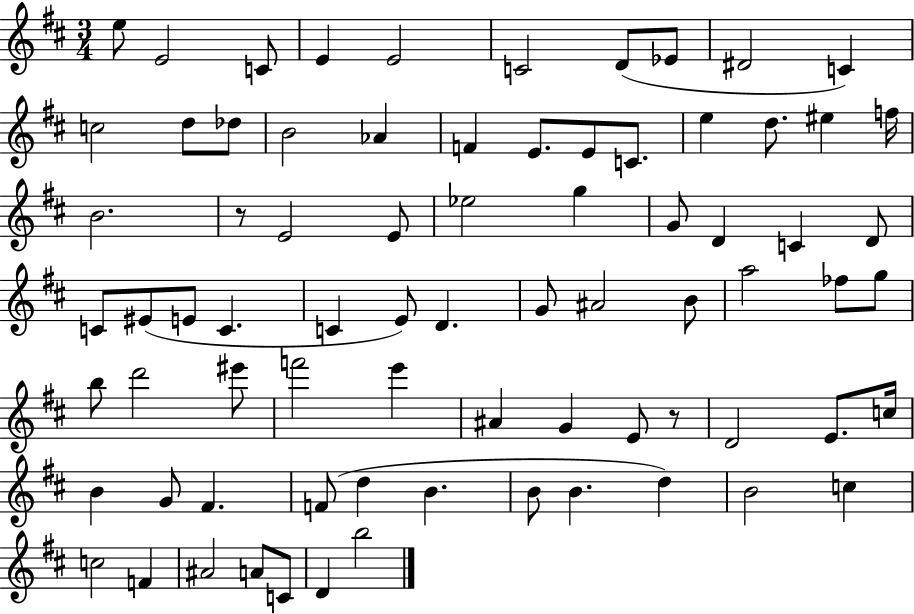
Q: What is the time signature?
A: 3/4